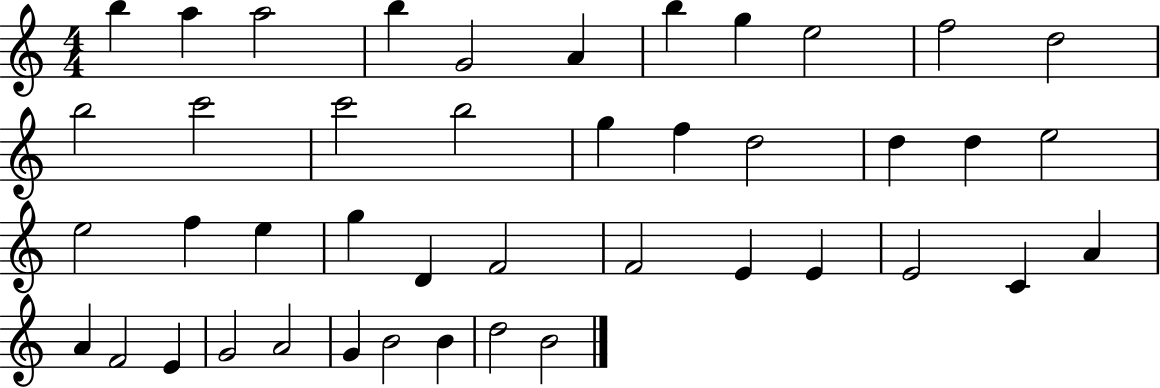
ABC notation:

X:1
T:
M:4/4
L:1/8
K:C
b2 a2 a4 | b2 G4 A2 | b2 g2 e4 | f4 d4 |
b4 c'4 | c'4 b4 | g2 f2 d4 | d2 d2 e4 |
e4 f2 e2 | g2 D2 F4 | F4 E2 E2 | E4 C2 A2 |
A2 F4 E2 | G4 A4 | G2 B4 B2 | d4 B4 |]